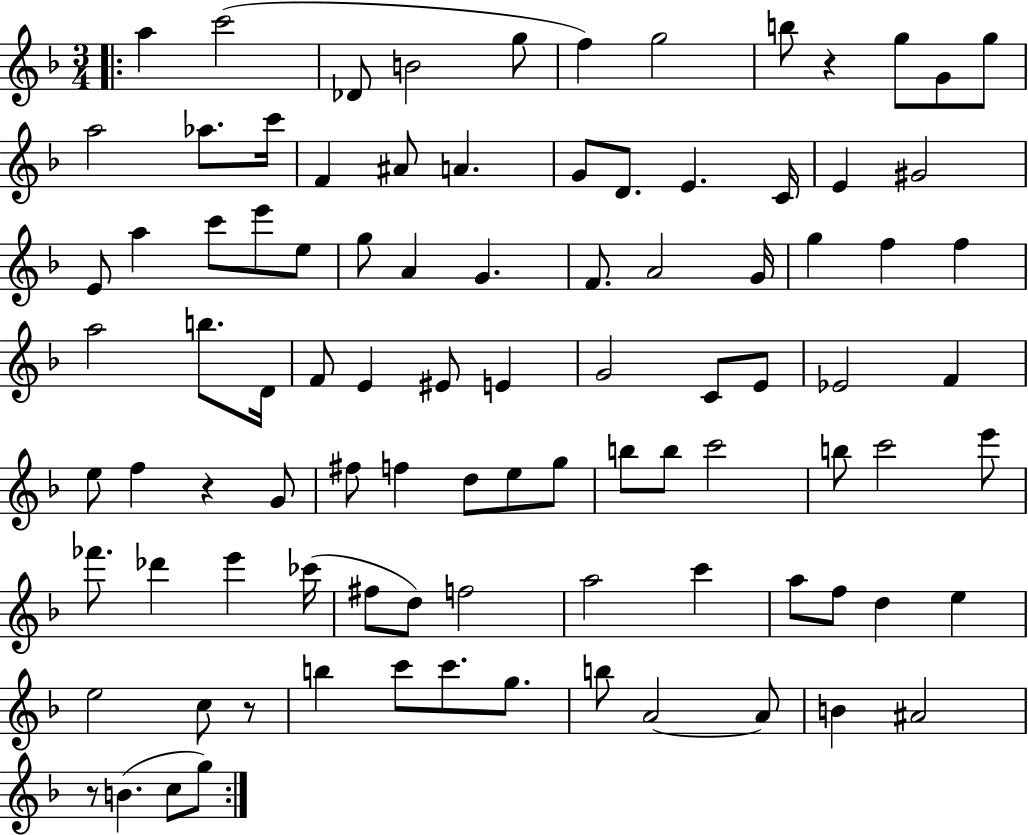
A5/q C6/h Db4/e B4/h G5/e F5/q G5/h B5/e R/q G5/e G4/e G5/e A5/h Ab5/e. C6/s F4/q A#4/e A4/q. G4/e D4/e. E4/q. C4/s E4/q G#4/h E4/e A5/q C6/e E6/e E5/e G5/e A4/q G4/q. F4/e. A4/h G4/s G5/q F5/q F5/q A5/h B5/e. D4/s F4/e E4/q E#4/e E4/q G4/h C4/e E4/e Eb4/h F4/q E5/e F5/q R/q G4/e F#5/e F5/q D5/e E5/e G5/e B5/e B5/e C6/h B5/e C6/h E6/e Fb6/e. Db6/q E6/q Cb6/s F#5/e D5/e F5/h A5/h C6/q A5/e F5/e D5/q E5/q E5/h C5/e R/e B5/q C6/e C6/e. G5/e. B5/e A4/h A4/e B4/q A#4/h R/e B4/q. C5/e G5/e